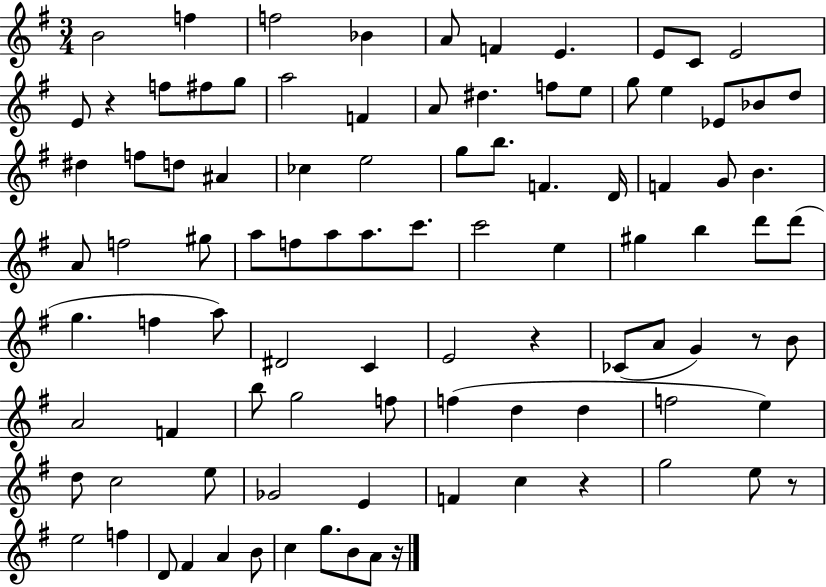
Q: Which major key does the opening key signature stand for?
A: G major